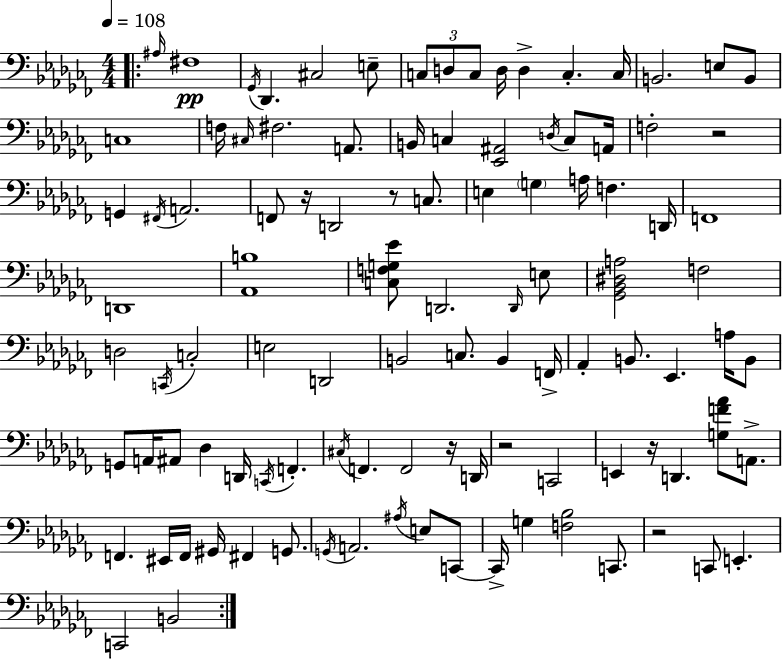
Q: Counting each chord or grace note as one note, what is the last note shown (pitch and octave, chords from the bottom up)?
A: B2